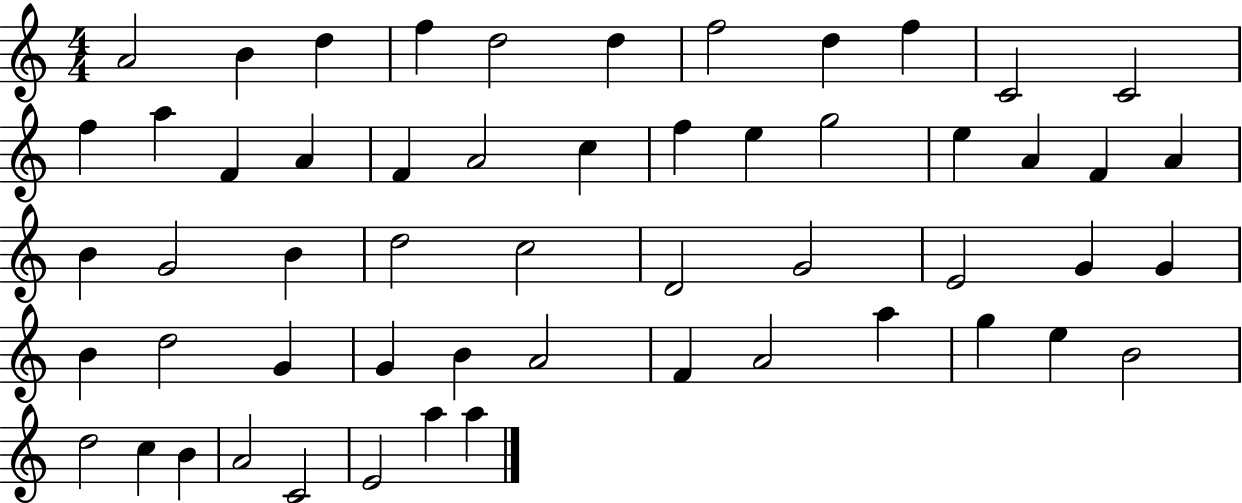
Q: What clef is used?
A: treble